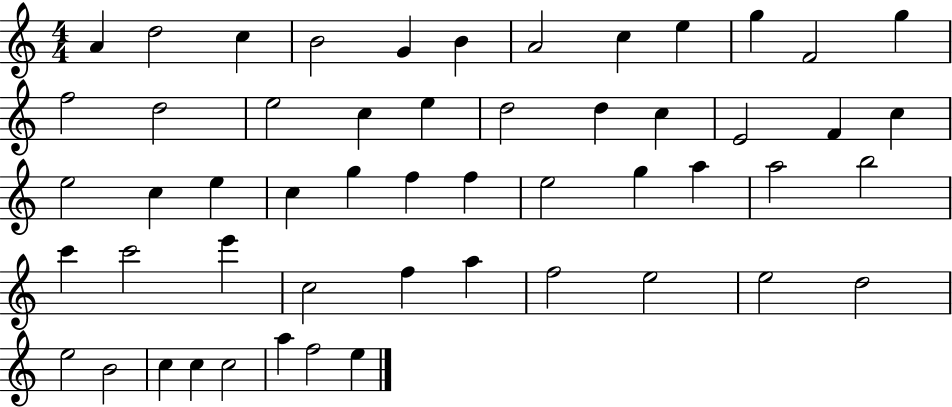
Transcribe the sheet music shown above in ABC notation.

X:1
T:
M:4/4
L:1/8
K:C
A2 d4 c2 | B4 G2 B2 | A4 c2 e2 | g2 F4 g2 |
f4 d4 | e4 c2 e2 | d4 d2 c2 | E4 F2 c2 |
e4 c2 e2 | c2 g2 f2 f2 | e4 g2 a2 | a4 b4 |
c'2 c'4 e'2 | c4 f2 a2 | f4 e4 | e4 d4 |
e4 B4 | c2 c2 c4 | a2 f4 e2 |]